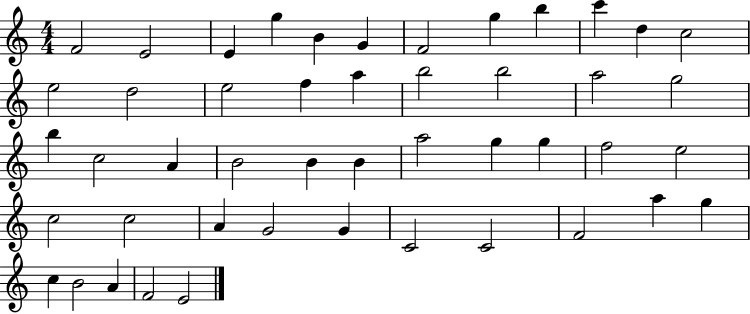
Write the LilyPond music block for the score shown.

{
  \clef treble
  \numericTimeSignature
  \time 4/4
  \key c \major
  f'2 e'2 | e'4 g''4 b'4 g'4 | f'2 g''4 b''4 | c'''4 d''4 c''2 | \break e''2 d''2 | e''2 f''4 a''4 | b''2 b''2 | a''2 g''2 | \break b''4 c''2 a'4 | b'2 b'4 b'4 | a''2 g''4 g''4 | f''2 e''2 | \break c''2 c''2 | a'4 g'2 g'4 | c'2 c'2 | f'2 a''4 g''4 | \break c''4 b'2 a'4 | f'2 e'2 | \bar "|."
}